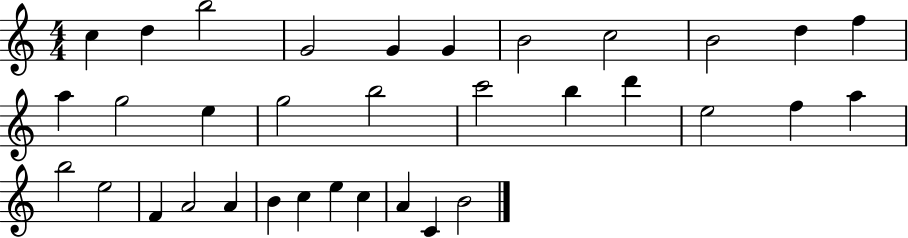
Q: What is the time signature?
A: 4/4